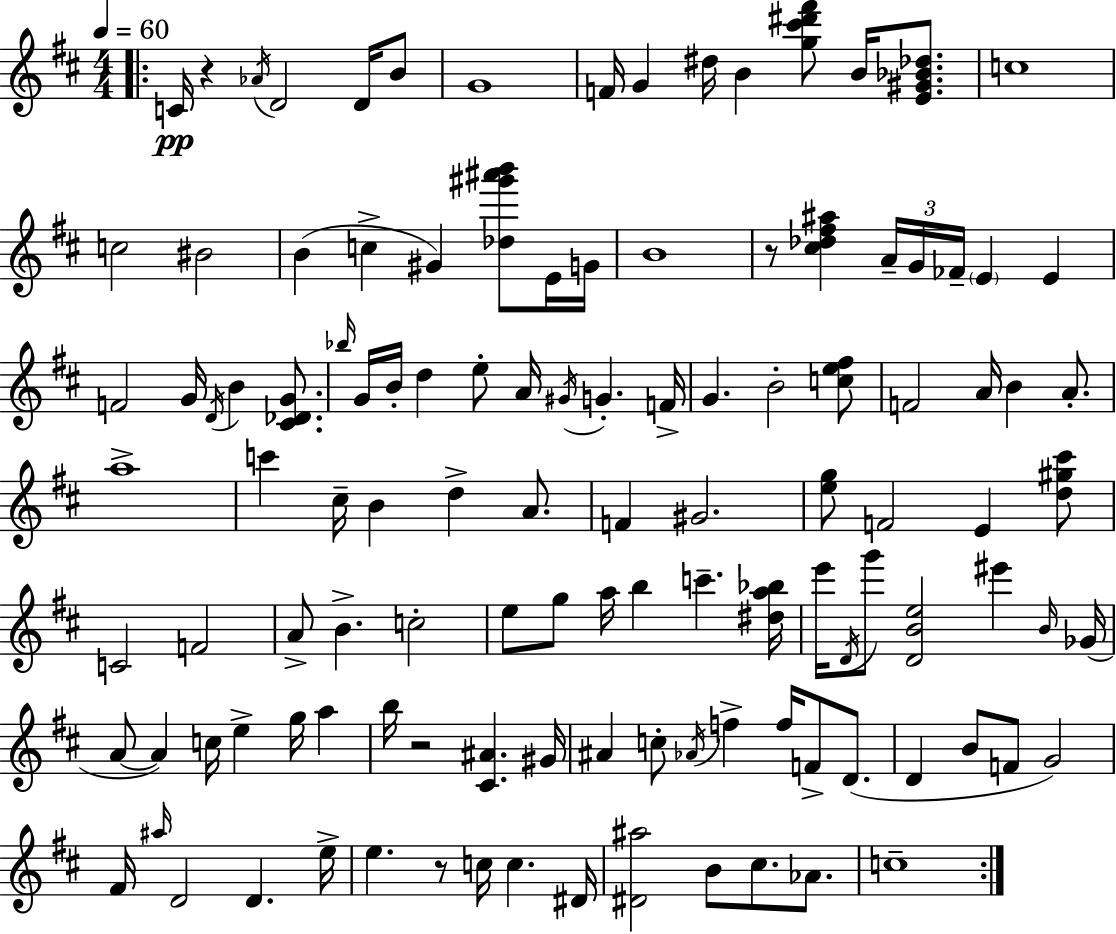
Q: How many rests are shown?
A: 4